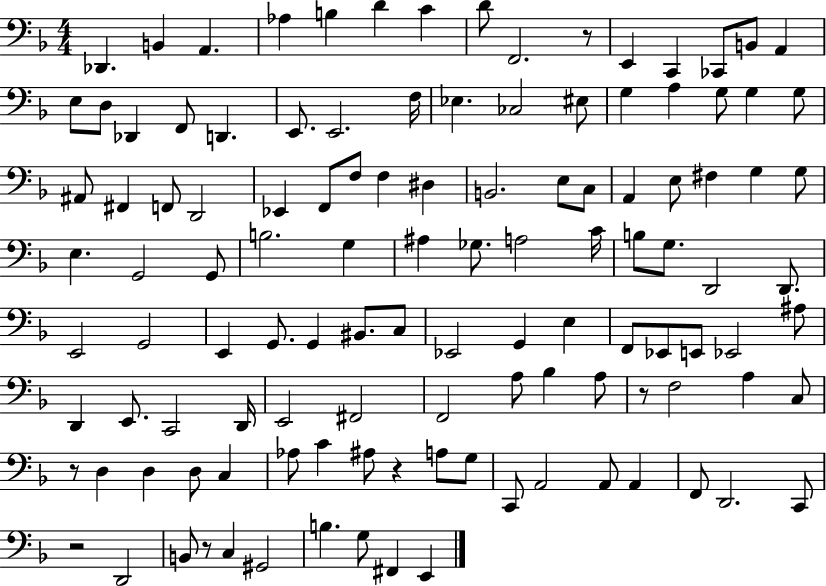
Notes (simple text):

Db2/q. B2/q A2/q. Ab3/q B3/q D4/q C4/q D4/e F2/h. R/e E2/q C2/q Cb2/e B2/e A2/q E3/e D3/e Db2/q F2/e D2/q. E2/e. E2/h. F3/s Eb3/q. Cb3/h E#3/e G3/q A3/q G3/e G3/q G3/e A#2/e F#2/q F2/e D2/h Eb2/q F2/e F3/e F3/q D#3/q B2/h. E3/e C3/e A2/q E3/e F#3/q G3/q G3/e E3/q. G2/h G2/e B3/h. G3/q A#3/q Gb3/e. A3/h C4/s B3/e G3/e. D2/h D2/e. E2/h G2/h E2/q G2/e. G2/q B#2/e. C3/e Eb2/h G2/q E3/q F2/e Eb2/e E2/e Eb2/h A#3/e D2/q E2/e. C2/h D2/s E2/h F#2/h F2/h A3/e Bb3/q A3/e R/e F3/h A3/q C3/e R/e D3/q D3/q D3/e C3/q Ab3/e C4/q A#3/e R/q A3/e G3/e C2/e A2/h A2/e A2/q F2/e D2/h. C2/e R/h D2/h B2/e R/e C3/q G#2/h B3/q. G3/e F#2/q E2/q